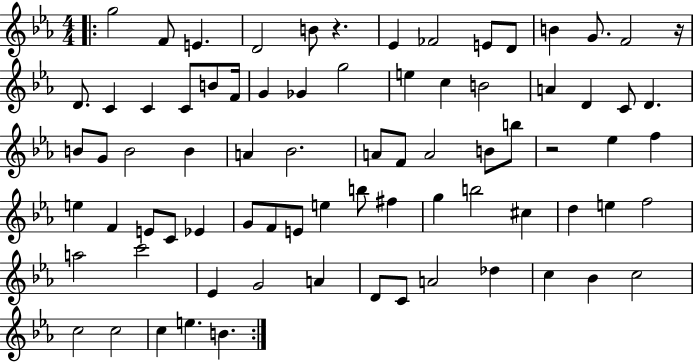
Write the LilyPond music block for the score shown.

{
  \clef treble
  \numericTimeSignature
  \time 4/4
  \key ees \major
  \repeat volta 2 { \bar ".|:" g''2 f'8 e'4. | d'2 b'8 r4. | ees'4 fes'2 e'8 d'8 | b'4 g'8. f'2 r16 | \break d'8. c'4 c'4 c'8 b'8 f'16 | g'4 ges'4 g''2 | e''4 c''4 b'2 | a'4 d'4 c'8 d'4. | \break b'8 g'8 b'2 b'4 | a'4 bes'2. | a'8 f'8 a'2 b'8 b''8 | r2 ees''4 f''4 | \break e''4 f'4 e'8 c'8 ees'4 | g'8 f'8 e'8 e''4 b''8 fis''4 | g''4 b''2 cis''4 | d''4 e''4 f''2 | \break a''2 c'''2 | ees'4 g'2 a'4 | d'8 c'8 a'2 des''4 | c''4 bes'4 c''2 | \break c''2 c''2 | c''4 e''4. b'4. | }
}